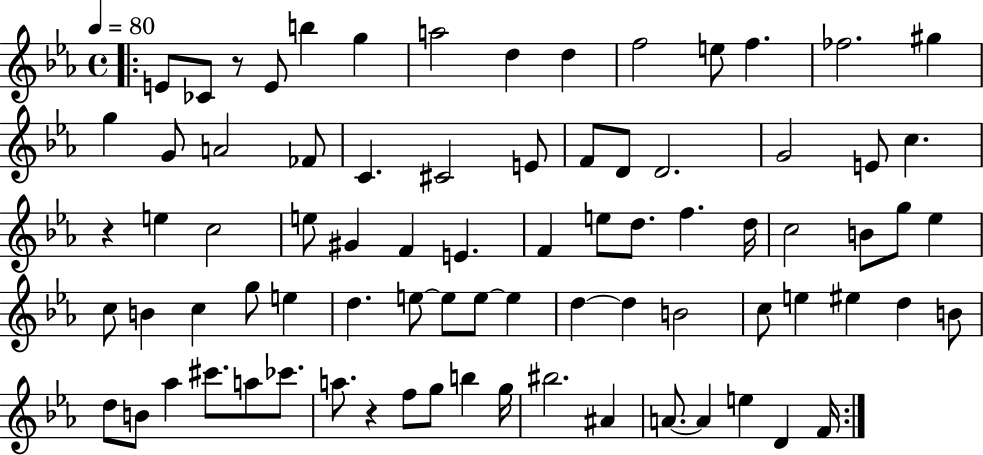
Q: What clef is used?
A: treble